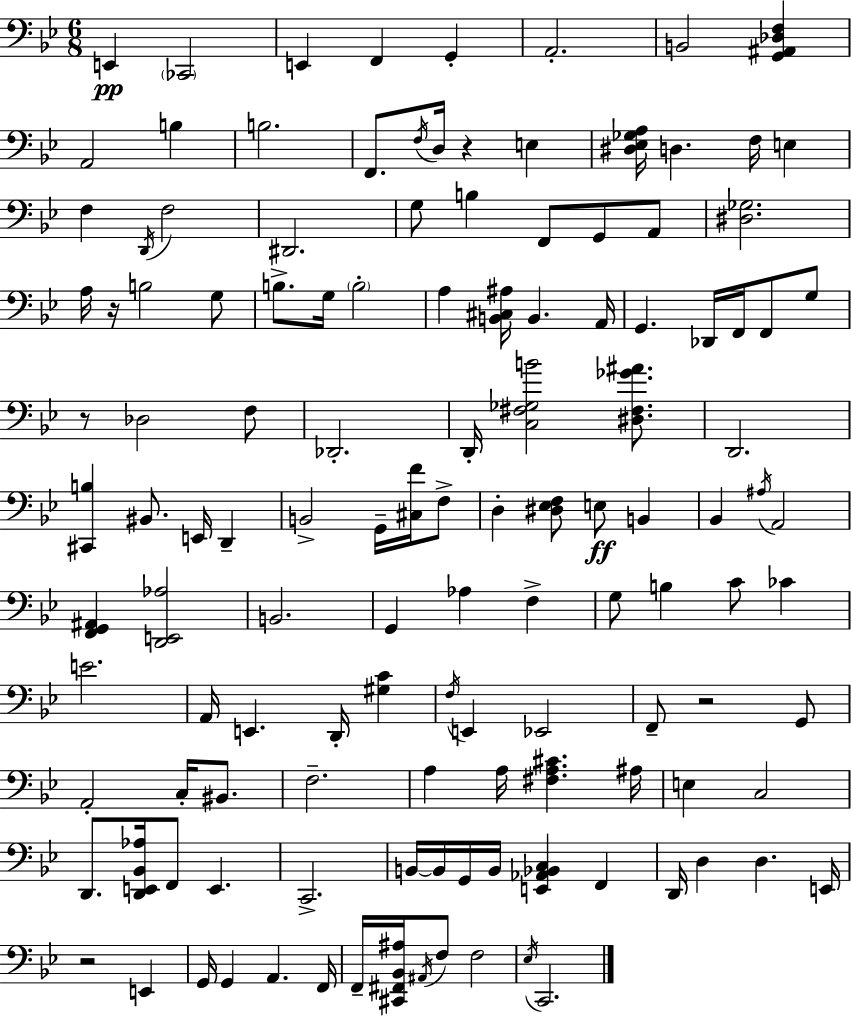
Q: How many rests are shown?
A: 5